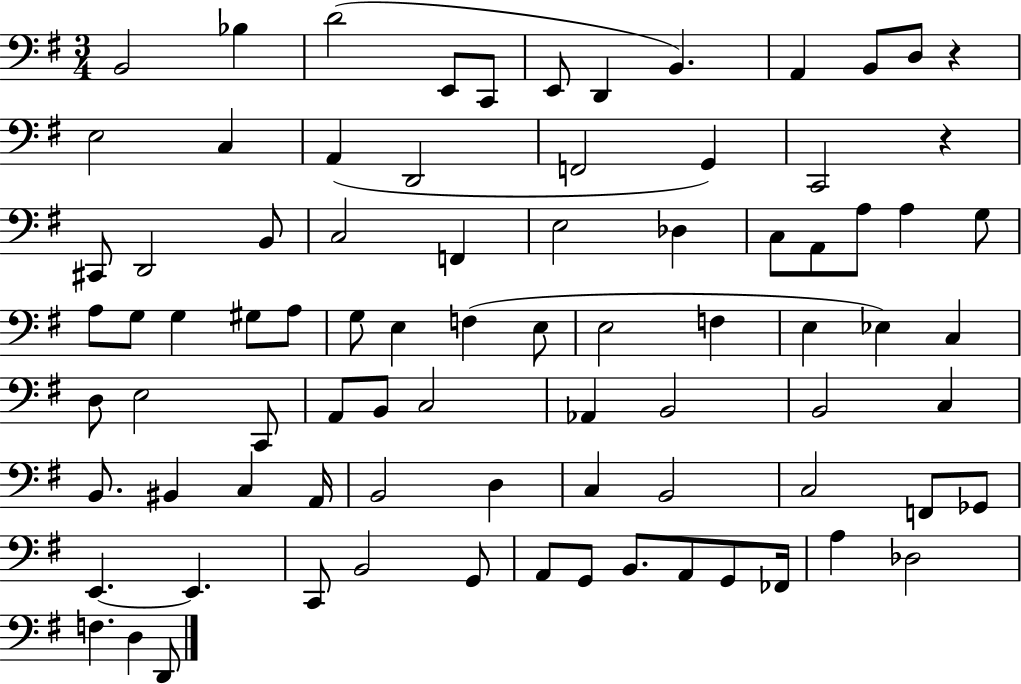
X:1
T:
M:3/4
L:1/8
K:G clef=bass
B,,4 _B,2 | (D4 E,, C,, | E,, D,,2 B,,3) | A,,2 B,, D, z2 |
E,4 C,2 | (A,,2 D,,4 | =F,,4 G,,2) | C,,4 z2 |
^C,, D,,4 B,, | C,4 =F,,2 | E,4 _D,2 | C, A,, A, A,2 G, |
A, G, G,2 ^G, A, | G, E,2 (=F,2 E, | E,4 =F,2 | E,2 _E,2) C,2 |
D, E,4 C,, | A,, B,, C,4 | _A,,2 B,,4 | B,,4 C,2 |
B,,3/2 ^B,,2 C,2 A,,/2 | B,,4 D,2 | C,2 B,,4 | C,4 =F,, _G,, |
E,,3- E,,3 | C,, B,,4 G,, | A,, G,, B,,3/2 A,, G,, _F,,/2 | A,2 _D,4 |
=F,3 D,2 D,, |]